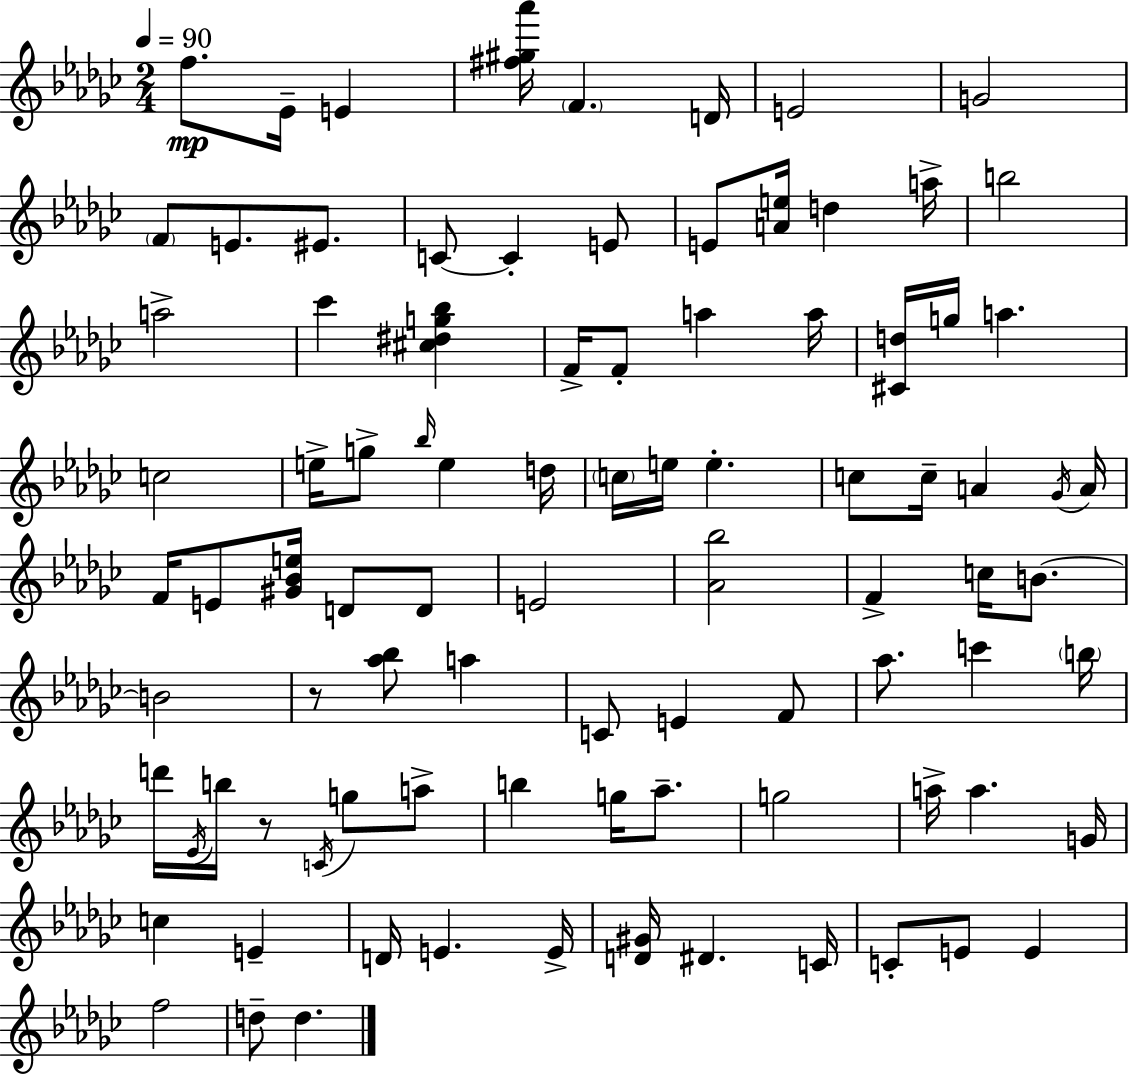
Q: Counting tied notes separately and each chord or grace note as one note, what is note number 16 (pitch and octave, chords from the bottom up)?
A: [A4,E5]